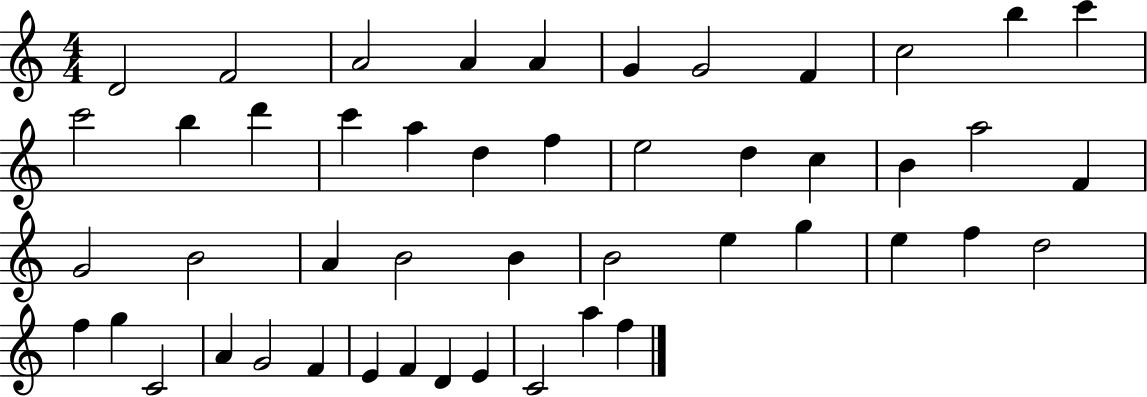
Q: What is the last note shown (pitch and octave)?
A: F5